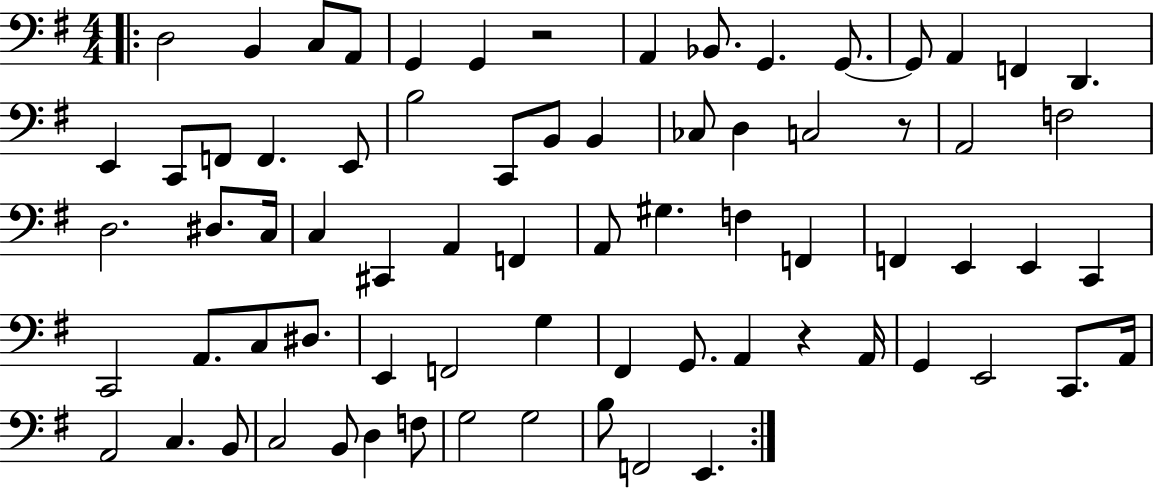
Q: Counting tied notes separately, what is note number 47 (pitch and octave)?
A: D#3